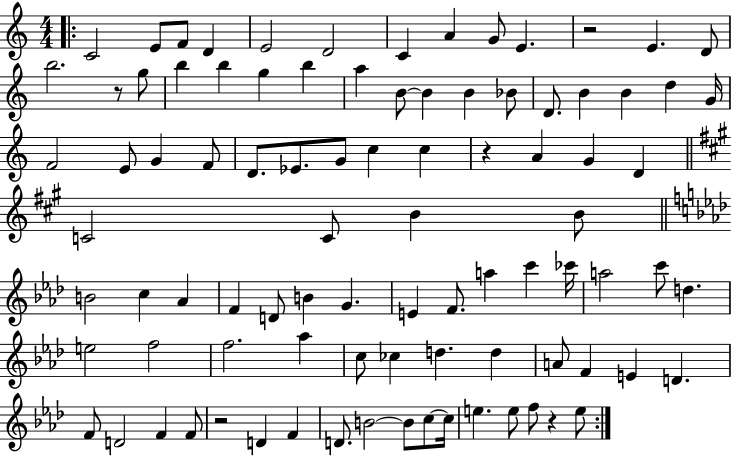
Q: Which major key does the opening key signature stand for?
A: C major